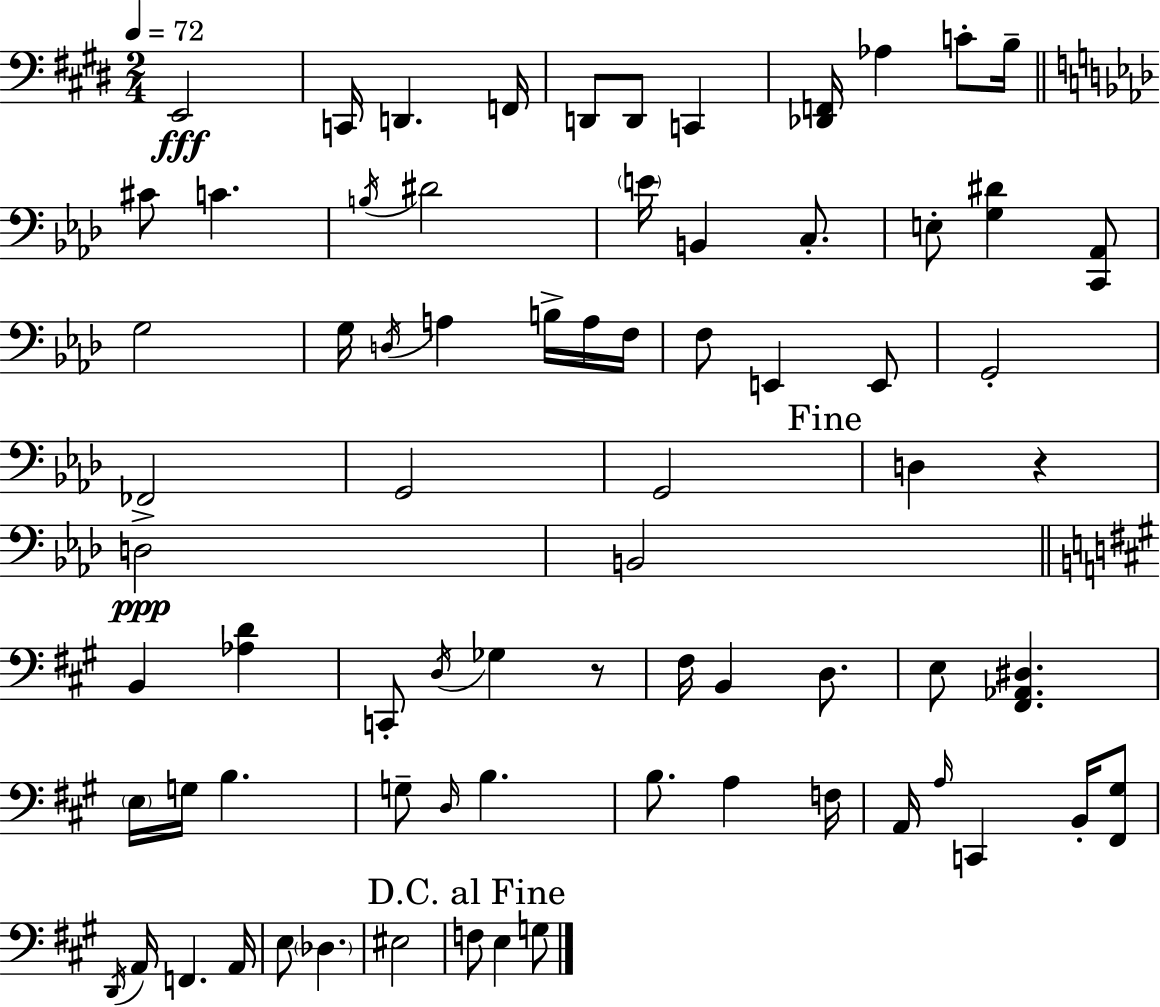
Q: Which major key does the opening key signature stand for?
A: E major